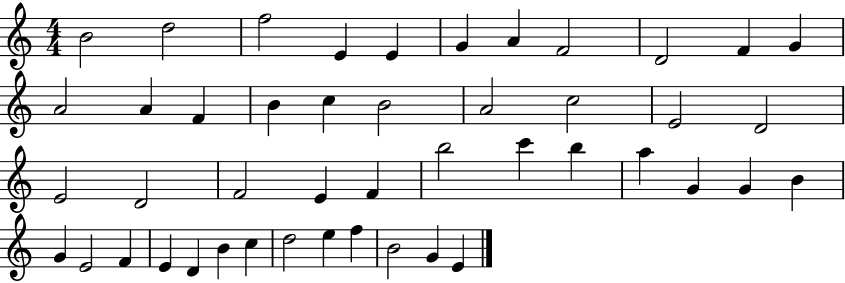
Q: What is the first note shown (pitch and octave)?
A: B4